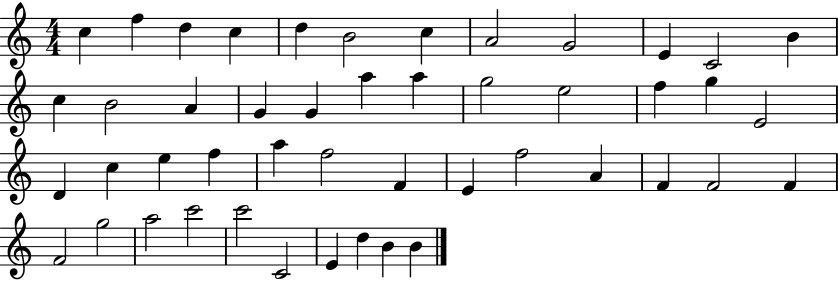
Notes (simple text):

C5/q F5/q D5/q C5/q D5/q B4/h C5/q A4/h G4/h E4/q C4/h B4/q C5/q B4/h A4/q G4/q G4/q A5/q A5/q G5/h E5/h F5/q G5/q E4/h D4/q C5/q E5/q F5/q A5/q F5/h F4/q E4/q F5/h A4/q F4/q F4/h F4/q F4/h G5/h A5/h C6/h C6/h C4/h E4/q D5/q B4/q B4/q